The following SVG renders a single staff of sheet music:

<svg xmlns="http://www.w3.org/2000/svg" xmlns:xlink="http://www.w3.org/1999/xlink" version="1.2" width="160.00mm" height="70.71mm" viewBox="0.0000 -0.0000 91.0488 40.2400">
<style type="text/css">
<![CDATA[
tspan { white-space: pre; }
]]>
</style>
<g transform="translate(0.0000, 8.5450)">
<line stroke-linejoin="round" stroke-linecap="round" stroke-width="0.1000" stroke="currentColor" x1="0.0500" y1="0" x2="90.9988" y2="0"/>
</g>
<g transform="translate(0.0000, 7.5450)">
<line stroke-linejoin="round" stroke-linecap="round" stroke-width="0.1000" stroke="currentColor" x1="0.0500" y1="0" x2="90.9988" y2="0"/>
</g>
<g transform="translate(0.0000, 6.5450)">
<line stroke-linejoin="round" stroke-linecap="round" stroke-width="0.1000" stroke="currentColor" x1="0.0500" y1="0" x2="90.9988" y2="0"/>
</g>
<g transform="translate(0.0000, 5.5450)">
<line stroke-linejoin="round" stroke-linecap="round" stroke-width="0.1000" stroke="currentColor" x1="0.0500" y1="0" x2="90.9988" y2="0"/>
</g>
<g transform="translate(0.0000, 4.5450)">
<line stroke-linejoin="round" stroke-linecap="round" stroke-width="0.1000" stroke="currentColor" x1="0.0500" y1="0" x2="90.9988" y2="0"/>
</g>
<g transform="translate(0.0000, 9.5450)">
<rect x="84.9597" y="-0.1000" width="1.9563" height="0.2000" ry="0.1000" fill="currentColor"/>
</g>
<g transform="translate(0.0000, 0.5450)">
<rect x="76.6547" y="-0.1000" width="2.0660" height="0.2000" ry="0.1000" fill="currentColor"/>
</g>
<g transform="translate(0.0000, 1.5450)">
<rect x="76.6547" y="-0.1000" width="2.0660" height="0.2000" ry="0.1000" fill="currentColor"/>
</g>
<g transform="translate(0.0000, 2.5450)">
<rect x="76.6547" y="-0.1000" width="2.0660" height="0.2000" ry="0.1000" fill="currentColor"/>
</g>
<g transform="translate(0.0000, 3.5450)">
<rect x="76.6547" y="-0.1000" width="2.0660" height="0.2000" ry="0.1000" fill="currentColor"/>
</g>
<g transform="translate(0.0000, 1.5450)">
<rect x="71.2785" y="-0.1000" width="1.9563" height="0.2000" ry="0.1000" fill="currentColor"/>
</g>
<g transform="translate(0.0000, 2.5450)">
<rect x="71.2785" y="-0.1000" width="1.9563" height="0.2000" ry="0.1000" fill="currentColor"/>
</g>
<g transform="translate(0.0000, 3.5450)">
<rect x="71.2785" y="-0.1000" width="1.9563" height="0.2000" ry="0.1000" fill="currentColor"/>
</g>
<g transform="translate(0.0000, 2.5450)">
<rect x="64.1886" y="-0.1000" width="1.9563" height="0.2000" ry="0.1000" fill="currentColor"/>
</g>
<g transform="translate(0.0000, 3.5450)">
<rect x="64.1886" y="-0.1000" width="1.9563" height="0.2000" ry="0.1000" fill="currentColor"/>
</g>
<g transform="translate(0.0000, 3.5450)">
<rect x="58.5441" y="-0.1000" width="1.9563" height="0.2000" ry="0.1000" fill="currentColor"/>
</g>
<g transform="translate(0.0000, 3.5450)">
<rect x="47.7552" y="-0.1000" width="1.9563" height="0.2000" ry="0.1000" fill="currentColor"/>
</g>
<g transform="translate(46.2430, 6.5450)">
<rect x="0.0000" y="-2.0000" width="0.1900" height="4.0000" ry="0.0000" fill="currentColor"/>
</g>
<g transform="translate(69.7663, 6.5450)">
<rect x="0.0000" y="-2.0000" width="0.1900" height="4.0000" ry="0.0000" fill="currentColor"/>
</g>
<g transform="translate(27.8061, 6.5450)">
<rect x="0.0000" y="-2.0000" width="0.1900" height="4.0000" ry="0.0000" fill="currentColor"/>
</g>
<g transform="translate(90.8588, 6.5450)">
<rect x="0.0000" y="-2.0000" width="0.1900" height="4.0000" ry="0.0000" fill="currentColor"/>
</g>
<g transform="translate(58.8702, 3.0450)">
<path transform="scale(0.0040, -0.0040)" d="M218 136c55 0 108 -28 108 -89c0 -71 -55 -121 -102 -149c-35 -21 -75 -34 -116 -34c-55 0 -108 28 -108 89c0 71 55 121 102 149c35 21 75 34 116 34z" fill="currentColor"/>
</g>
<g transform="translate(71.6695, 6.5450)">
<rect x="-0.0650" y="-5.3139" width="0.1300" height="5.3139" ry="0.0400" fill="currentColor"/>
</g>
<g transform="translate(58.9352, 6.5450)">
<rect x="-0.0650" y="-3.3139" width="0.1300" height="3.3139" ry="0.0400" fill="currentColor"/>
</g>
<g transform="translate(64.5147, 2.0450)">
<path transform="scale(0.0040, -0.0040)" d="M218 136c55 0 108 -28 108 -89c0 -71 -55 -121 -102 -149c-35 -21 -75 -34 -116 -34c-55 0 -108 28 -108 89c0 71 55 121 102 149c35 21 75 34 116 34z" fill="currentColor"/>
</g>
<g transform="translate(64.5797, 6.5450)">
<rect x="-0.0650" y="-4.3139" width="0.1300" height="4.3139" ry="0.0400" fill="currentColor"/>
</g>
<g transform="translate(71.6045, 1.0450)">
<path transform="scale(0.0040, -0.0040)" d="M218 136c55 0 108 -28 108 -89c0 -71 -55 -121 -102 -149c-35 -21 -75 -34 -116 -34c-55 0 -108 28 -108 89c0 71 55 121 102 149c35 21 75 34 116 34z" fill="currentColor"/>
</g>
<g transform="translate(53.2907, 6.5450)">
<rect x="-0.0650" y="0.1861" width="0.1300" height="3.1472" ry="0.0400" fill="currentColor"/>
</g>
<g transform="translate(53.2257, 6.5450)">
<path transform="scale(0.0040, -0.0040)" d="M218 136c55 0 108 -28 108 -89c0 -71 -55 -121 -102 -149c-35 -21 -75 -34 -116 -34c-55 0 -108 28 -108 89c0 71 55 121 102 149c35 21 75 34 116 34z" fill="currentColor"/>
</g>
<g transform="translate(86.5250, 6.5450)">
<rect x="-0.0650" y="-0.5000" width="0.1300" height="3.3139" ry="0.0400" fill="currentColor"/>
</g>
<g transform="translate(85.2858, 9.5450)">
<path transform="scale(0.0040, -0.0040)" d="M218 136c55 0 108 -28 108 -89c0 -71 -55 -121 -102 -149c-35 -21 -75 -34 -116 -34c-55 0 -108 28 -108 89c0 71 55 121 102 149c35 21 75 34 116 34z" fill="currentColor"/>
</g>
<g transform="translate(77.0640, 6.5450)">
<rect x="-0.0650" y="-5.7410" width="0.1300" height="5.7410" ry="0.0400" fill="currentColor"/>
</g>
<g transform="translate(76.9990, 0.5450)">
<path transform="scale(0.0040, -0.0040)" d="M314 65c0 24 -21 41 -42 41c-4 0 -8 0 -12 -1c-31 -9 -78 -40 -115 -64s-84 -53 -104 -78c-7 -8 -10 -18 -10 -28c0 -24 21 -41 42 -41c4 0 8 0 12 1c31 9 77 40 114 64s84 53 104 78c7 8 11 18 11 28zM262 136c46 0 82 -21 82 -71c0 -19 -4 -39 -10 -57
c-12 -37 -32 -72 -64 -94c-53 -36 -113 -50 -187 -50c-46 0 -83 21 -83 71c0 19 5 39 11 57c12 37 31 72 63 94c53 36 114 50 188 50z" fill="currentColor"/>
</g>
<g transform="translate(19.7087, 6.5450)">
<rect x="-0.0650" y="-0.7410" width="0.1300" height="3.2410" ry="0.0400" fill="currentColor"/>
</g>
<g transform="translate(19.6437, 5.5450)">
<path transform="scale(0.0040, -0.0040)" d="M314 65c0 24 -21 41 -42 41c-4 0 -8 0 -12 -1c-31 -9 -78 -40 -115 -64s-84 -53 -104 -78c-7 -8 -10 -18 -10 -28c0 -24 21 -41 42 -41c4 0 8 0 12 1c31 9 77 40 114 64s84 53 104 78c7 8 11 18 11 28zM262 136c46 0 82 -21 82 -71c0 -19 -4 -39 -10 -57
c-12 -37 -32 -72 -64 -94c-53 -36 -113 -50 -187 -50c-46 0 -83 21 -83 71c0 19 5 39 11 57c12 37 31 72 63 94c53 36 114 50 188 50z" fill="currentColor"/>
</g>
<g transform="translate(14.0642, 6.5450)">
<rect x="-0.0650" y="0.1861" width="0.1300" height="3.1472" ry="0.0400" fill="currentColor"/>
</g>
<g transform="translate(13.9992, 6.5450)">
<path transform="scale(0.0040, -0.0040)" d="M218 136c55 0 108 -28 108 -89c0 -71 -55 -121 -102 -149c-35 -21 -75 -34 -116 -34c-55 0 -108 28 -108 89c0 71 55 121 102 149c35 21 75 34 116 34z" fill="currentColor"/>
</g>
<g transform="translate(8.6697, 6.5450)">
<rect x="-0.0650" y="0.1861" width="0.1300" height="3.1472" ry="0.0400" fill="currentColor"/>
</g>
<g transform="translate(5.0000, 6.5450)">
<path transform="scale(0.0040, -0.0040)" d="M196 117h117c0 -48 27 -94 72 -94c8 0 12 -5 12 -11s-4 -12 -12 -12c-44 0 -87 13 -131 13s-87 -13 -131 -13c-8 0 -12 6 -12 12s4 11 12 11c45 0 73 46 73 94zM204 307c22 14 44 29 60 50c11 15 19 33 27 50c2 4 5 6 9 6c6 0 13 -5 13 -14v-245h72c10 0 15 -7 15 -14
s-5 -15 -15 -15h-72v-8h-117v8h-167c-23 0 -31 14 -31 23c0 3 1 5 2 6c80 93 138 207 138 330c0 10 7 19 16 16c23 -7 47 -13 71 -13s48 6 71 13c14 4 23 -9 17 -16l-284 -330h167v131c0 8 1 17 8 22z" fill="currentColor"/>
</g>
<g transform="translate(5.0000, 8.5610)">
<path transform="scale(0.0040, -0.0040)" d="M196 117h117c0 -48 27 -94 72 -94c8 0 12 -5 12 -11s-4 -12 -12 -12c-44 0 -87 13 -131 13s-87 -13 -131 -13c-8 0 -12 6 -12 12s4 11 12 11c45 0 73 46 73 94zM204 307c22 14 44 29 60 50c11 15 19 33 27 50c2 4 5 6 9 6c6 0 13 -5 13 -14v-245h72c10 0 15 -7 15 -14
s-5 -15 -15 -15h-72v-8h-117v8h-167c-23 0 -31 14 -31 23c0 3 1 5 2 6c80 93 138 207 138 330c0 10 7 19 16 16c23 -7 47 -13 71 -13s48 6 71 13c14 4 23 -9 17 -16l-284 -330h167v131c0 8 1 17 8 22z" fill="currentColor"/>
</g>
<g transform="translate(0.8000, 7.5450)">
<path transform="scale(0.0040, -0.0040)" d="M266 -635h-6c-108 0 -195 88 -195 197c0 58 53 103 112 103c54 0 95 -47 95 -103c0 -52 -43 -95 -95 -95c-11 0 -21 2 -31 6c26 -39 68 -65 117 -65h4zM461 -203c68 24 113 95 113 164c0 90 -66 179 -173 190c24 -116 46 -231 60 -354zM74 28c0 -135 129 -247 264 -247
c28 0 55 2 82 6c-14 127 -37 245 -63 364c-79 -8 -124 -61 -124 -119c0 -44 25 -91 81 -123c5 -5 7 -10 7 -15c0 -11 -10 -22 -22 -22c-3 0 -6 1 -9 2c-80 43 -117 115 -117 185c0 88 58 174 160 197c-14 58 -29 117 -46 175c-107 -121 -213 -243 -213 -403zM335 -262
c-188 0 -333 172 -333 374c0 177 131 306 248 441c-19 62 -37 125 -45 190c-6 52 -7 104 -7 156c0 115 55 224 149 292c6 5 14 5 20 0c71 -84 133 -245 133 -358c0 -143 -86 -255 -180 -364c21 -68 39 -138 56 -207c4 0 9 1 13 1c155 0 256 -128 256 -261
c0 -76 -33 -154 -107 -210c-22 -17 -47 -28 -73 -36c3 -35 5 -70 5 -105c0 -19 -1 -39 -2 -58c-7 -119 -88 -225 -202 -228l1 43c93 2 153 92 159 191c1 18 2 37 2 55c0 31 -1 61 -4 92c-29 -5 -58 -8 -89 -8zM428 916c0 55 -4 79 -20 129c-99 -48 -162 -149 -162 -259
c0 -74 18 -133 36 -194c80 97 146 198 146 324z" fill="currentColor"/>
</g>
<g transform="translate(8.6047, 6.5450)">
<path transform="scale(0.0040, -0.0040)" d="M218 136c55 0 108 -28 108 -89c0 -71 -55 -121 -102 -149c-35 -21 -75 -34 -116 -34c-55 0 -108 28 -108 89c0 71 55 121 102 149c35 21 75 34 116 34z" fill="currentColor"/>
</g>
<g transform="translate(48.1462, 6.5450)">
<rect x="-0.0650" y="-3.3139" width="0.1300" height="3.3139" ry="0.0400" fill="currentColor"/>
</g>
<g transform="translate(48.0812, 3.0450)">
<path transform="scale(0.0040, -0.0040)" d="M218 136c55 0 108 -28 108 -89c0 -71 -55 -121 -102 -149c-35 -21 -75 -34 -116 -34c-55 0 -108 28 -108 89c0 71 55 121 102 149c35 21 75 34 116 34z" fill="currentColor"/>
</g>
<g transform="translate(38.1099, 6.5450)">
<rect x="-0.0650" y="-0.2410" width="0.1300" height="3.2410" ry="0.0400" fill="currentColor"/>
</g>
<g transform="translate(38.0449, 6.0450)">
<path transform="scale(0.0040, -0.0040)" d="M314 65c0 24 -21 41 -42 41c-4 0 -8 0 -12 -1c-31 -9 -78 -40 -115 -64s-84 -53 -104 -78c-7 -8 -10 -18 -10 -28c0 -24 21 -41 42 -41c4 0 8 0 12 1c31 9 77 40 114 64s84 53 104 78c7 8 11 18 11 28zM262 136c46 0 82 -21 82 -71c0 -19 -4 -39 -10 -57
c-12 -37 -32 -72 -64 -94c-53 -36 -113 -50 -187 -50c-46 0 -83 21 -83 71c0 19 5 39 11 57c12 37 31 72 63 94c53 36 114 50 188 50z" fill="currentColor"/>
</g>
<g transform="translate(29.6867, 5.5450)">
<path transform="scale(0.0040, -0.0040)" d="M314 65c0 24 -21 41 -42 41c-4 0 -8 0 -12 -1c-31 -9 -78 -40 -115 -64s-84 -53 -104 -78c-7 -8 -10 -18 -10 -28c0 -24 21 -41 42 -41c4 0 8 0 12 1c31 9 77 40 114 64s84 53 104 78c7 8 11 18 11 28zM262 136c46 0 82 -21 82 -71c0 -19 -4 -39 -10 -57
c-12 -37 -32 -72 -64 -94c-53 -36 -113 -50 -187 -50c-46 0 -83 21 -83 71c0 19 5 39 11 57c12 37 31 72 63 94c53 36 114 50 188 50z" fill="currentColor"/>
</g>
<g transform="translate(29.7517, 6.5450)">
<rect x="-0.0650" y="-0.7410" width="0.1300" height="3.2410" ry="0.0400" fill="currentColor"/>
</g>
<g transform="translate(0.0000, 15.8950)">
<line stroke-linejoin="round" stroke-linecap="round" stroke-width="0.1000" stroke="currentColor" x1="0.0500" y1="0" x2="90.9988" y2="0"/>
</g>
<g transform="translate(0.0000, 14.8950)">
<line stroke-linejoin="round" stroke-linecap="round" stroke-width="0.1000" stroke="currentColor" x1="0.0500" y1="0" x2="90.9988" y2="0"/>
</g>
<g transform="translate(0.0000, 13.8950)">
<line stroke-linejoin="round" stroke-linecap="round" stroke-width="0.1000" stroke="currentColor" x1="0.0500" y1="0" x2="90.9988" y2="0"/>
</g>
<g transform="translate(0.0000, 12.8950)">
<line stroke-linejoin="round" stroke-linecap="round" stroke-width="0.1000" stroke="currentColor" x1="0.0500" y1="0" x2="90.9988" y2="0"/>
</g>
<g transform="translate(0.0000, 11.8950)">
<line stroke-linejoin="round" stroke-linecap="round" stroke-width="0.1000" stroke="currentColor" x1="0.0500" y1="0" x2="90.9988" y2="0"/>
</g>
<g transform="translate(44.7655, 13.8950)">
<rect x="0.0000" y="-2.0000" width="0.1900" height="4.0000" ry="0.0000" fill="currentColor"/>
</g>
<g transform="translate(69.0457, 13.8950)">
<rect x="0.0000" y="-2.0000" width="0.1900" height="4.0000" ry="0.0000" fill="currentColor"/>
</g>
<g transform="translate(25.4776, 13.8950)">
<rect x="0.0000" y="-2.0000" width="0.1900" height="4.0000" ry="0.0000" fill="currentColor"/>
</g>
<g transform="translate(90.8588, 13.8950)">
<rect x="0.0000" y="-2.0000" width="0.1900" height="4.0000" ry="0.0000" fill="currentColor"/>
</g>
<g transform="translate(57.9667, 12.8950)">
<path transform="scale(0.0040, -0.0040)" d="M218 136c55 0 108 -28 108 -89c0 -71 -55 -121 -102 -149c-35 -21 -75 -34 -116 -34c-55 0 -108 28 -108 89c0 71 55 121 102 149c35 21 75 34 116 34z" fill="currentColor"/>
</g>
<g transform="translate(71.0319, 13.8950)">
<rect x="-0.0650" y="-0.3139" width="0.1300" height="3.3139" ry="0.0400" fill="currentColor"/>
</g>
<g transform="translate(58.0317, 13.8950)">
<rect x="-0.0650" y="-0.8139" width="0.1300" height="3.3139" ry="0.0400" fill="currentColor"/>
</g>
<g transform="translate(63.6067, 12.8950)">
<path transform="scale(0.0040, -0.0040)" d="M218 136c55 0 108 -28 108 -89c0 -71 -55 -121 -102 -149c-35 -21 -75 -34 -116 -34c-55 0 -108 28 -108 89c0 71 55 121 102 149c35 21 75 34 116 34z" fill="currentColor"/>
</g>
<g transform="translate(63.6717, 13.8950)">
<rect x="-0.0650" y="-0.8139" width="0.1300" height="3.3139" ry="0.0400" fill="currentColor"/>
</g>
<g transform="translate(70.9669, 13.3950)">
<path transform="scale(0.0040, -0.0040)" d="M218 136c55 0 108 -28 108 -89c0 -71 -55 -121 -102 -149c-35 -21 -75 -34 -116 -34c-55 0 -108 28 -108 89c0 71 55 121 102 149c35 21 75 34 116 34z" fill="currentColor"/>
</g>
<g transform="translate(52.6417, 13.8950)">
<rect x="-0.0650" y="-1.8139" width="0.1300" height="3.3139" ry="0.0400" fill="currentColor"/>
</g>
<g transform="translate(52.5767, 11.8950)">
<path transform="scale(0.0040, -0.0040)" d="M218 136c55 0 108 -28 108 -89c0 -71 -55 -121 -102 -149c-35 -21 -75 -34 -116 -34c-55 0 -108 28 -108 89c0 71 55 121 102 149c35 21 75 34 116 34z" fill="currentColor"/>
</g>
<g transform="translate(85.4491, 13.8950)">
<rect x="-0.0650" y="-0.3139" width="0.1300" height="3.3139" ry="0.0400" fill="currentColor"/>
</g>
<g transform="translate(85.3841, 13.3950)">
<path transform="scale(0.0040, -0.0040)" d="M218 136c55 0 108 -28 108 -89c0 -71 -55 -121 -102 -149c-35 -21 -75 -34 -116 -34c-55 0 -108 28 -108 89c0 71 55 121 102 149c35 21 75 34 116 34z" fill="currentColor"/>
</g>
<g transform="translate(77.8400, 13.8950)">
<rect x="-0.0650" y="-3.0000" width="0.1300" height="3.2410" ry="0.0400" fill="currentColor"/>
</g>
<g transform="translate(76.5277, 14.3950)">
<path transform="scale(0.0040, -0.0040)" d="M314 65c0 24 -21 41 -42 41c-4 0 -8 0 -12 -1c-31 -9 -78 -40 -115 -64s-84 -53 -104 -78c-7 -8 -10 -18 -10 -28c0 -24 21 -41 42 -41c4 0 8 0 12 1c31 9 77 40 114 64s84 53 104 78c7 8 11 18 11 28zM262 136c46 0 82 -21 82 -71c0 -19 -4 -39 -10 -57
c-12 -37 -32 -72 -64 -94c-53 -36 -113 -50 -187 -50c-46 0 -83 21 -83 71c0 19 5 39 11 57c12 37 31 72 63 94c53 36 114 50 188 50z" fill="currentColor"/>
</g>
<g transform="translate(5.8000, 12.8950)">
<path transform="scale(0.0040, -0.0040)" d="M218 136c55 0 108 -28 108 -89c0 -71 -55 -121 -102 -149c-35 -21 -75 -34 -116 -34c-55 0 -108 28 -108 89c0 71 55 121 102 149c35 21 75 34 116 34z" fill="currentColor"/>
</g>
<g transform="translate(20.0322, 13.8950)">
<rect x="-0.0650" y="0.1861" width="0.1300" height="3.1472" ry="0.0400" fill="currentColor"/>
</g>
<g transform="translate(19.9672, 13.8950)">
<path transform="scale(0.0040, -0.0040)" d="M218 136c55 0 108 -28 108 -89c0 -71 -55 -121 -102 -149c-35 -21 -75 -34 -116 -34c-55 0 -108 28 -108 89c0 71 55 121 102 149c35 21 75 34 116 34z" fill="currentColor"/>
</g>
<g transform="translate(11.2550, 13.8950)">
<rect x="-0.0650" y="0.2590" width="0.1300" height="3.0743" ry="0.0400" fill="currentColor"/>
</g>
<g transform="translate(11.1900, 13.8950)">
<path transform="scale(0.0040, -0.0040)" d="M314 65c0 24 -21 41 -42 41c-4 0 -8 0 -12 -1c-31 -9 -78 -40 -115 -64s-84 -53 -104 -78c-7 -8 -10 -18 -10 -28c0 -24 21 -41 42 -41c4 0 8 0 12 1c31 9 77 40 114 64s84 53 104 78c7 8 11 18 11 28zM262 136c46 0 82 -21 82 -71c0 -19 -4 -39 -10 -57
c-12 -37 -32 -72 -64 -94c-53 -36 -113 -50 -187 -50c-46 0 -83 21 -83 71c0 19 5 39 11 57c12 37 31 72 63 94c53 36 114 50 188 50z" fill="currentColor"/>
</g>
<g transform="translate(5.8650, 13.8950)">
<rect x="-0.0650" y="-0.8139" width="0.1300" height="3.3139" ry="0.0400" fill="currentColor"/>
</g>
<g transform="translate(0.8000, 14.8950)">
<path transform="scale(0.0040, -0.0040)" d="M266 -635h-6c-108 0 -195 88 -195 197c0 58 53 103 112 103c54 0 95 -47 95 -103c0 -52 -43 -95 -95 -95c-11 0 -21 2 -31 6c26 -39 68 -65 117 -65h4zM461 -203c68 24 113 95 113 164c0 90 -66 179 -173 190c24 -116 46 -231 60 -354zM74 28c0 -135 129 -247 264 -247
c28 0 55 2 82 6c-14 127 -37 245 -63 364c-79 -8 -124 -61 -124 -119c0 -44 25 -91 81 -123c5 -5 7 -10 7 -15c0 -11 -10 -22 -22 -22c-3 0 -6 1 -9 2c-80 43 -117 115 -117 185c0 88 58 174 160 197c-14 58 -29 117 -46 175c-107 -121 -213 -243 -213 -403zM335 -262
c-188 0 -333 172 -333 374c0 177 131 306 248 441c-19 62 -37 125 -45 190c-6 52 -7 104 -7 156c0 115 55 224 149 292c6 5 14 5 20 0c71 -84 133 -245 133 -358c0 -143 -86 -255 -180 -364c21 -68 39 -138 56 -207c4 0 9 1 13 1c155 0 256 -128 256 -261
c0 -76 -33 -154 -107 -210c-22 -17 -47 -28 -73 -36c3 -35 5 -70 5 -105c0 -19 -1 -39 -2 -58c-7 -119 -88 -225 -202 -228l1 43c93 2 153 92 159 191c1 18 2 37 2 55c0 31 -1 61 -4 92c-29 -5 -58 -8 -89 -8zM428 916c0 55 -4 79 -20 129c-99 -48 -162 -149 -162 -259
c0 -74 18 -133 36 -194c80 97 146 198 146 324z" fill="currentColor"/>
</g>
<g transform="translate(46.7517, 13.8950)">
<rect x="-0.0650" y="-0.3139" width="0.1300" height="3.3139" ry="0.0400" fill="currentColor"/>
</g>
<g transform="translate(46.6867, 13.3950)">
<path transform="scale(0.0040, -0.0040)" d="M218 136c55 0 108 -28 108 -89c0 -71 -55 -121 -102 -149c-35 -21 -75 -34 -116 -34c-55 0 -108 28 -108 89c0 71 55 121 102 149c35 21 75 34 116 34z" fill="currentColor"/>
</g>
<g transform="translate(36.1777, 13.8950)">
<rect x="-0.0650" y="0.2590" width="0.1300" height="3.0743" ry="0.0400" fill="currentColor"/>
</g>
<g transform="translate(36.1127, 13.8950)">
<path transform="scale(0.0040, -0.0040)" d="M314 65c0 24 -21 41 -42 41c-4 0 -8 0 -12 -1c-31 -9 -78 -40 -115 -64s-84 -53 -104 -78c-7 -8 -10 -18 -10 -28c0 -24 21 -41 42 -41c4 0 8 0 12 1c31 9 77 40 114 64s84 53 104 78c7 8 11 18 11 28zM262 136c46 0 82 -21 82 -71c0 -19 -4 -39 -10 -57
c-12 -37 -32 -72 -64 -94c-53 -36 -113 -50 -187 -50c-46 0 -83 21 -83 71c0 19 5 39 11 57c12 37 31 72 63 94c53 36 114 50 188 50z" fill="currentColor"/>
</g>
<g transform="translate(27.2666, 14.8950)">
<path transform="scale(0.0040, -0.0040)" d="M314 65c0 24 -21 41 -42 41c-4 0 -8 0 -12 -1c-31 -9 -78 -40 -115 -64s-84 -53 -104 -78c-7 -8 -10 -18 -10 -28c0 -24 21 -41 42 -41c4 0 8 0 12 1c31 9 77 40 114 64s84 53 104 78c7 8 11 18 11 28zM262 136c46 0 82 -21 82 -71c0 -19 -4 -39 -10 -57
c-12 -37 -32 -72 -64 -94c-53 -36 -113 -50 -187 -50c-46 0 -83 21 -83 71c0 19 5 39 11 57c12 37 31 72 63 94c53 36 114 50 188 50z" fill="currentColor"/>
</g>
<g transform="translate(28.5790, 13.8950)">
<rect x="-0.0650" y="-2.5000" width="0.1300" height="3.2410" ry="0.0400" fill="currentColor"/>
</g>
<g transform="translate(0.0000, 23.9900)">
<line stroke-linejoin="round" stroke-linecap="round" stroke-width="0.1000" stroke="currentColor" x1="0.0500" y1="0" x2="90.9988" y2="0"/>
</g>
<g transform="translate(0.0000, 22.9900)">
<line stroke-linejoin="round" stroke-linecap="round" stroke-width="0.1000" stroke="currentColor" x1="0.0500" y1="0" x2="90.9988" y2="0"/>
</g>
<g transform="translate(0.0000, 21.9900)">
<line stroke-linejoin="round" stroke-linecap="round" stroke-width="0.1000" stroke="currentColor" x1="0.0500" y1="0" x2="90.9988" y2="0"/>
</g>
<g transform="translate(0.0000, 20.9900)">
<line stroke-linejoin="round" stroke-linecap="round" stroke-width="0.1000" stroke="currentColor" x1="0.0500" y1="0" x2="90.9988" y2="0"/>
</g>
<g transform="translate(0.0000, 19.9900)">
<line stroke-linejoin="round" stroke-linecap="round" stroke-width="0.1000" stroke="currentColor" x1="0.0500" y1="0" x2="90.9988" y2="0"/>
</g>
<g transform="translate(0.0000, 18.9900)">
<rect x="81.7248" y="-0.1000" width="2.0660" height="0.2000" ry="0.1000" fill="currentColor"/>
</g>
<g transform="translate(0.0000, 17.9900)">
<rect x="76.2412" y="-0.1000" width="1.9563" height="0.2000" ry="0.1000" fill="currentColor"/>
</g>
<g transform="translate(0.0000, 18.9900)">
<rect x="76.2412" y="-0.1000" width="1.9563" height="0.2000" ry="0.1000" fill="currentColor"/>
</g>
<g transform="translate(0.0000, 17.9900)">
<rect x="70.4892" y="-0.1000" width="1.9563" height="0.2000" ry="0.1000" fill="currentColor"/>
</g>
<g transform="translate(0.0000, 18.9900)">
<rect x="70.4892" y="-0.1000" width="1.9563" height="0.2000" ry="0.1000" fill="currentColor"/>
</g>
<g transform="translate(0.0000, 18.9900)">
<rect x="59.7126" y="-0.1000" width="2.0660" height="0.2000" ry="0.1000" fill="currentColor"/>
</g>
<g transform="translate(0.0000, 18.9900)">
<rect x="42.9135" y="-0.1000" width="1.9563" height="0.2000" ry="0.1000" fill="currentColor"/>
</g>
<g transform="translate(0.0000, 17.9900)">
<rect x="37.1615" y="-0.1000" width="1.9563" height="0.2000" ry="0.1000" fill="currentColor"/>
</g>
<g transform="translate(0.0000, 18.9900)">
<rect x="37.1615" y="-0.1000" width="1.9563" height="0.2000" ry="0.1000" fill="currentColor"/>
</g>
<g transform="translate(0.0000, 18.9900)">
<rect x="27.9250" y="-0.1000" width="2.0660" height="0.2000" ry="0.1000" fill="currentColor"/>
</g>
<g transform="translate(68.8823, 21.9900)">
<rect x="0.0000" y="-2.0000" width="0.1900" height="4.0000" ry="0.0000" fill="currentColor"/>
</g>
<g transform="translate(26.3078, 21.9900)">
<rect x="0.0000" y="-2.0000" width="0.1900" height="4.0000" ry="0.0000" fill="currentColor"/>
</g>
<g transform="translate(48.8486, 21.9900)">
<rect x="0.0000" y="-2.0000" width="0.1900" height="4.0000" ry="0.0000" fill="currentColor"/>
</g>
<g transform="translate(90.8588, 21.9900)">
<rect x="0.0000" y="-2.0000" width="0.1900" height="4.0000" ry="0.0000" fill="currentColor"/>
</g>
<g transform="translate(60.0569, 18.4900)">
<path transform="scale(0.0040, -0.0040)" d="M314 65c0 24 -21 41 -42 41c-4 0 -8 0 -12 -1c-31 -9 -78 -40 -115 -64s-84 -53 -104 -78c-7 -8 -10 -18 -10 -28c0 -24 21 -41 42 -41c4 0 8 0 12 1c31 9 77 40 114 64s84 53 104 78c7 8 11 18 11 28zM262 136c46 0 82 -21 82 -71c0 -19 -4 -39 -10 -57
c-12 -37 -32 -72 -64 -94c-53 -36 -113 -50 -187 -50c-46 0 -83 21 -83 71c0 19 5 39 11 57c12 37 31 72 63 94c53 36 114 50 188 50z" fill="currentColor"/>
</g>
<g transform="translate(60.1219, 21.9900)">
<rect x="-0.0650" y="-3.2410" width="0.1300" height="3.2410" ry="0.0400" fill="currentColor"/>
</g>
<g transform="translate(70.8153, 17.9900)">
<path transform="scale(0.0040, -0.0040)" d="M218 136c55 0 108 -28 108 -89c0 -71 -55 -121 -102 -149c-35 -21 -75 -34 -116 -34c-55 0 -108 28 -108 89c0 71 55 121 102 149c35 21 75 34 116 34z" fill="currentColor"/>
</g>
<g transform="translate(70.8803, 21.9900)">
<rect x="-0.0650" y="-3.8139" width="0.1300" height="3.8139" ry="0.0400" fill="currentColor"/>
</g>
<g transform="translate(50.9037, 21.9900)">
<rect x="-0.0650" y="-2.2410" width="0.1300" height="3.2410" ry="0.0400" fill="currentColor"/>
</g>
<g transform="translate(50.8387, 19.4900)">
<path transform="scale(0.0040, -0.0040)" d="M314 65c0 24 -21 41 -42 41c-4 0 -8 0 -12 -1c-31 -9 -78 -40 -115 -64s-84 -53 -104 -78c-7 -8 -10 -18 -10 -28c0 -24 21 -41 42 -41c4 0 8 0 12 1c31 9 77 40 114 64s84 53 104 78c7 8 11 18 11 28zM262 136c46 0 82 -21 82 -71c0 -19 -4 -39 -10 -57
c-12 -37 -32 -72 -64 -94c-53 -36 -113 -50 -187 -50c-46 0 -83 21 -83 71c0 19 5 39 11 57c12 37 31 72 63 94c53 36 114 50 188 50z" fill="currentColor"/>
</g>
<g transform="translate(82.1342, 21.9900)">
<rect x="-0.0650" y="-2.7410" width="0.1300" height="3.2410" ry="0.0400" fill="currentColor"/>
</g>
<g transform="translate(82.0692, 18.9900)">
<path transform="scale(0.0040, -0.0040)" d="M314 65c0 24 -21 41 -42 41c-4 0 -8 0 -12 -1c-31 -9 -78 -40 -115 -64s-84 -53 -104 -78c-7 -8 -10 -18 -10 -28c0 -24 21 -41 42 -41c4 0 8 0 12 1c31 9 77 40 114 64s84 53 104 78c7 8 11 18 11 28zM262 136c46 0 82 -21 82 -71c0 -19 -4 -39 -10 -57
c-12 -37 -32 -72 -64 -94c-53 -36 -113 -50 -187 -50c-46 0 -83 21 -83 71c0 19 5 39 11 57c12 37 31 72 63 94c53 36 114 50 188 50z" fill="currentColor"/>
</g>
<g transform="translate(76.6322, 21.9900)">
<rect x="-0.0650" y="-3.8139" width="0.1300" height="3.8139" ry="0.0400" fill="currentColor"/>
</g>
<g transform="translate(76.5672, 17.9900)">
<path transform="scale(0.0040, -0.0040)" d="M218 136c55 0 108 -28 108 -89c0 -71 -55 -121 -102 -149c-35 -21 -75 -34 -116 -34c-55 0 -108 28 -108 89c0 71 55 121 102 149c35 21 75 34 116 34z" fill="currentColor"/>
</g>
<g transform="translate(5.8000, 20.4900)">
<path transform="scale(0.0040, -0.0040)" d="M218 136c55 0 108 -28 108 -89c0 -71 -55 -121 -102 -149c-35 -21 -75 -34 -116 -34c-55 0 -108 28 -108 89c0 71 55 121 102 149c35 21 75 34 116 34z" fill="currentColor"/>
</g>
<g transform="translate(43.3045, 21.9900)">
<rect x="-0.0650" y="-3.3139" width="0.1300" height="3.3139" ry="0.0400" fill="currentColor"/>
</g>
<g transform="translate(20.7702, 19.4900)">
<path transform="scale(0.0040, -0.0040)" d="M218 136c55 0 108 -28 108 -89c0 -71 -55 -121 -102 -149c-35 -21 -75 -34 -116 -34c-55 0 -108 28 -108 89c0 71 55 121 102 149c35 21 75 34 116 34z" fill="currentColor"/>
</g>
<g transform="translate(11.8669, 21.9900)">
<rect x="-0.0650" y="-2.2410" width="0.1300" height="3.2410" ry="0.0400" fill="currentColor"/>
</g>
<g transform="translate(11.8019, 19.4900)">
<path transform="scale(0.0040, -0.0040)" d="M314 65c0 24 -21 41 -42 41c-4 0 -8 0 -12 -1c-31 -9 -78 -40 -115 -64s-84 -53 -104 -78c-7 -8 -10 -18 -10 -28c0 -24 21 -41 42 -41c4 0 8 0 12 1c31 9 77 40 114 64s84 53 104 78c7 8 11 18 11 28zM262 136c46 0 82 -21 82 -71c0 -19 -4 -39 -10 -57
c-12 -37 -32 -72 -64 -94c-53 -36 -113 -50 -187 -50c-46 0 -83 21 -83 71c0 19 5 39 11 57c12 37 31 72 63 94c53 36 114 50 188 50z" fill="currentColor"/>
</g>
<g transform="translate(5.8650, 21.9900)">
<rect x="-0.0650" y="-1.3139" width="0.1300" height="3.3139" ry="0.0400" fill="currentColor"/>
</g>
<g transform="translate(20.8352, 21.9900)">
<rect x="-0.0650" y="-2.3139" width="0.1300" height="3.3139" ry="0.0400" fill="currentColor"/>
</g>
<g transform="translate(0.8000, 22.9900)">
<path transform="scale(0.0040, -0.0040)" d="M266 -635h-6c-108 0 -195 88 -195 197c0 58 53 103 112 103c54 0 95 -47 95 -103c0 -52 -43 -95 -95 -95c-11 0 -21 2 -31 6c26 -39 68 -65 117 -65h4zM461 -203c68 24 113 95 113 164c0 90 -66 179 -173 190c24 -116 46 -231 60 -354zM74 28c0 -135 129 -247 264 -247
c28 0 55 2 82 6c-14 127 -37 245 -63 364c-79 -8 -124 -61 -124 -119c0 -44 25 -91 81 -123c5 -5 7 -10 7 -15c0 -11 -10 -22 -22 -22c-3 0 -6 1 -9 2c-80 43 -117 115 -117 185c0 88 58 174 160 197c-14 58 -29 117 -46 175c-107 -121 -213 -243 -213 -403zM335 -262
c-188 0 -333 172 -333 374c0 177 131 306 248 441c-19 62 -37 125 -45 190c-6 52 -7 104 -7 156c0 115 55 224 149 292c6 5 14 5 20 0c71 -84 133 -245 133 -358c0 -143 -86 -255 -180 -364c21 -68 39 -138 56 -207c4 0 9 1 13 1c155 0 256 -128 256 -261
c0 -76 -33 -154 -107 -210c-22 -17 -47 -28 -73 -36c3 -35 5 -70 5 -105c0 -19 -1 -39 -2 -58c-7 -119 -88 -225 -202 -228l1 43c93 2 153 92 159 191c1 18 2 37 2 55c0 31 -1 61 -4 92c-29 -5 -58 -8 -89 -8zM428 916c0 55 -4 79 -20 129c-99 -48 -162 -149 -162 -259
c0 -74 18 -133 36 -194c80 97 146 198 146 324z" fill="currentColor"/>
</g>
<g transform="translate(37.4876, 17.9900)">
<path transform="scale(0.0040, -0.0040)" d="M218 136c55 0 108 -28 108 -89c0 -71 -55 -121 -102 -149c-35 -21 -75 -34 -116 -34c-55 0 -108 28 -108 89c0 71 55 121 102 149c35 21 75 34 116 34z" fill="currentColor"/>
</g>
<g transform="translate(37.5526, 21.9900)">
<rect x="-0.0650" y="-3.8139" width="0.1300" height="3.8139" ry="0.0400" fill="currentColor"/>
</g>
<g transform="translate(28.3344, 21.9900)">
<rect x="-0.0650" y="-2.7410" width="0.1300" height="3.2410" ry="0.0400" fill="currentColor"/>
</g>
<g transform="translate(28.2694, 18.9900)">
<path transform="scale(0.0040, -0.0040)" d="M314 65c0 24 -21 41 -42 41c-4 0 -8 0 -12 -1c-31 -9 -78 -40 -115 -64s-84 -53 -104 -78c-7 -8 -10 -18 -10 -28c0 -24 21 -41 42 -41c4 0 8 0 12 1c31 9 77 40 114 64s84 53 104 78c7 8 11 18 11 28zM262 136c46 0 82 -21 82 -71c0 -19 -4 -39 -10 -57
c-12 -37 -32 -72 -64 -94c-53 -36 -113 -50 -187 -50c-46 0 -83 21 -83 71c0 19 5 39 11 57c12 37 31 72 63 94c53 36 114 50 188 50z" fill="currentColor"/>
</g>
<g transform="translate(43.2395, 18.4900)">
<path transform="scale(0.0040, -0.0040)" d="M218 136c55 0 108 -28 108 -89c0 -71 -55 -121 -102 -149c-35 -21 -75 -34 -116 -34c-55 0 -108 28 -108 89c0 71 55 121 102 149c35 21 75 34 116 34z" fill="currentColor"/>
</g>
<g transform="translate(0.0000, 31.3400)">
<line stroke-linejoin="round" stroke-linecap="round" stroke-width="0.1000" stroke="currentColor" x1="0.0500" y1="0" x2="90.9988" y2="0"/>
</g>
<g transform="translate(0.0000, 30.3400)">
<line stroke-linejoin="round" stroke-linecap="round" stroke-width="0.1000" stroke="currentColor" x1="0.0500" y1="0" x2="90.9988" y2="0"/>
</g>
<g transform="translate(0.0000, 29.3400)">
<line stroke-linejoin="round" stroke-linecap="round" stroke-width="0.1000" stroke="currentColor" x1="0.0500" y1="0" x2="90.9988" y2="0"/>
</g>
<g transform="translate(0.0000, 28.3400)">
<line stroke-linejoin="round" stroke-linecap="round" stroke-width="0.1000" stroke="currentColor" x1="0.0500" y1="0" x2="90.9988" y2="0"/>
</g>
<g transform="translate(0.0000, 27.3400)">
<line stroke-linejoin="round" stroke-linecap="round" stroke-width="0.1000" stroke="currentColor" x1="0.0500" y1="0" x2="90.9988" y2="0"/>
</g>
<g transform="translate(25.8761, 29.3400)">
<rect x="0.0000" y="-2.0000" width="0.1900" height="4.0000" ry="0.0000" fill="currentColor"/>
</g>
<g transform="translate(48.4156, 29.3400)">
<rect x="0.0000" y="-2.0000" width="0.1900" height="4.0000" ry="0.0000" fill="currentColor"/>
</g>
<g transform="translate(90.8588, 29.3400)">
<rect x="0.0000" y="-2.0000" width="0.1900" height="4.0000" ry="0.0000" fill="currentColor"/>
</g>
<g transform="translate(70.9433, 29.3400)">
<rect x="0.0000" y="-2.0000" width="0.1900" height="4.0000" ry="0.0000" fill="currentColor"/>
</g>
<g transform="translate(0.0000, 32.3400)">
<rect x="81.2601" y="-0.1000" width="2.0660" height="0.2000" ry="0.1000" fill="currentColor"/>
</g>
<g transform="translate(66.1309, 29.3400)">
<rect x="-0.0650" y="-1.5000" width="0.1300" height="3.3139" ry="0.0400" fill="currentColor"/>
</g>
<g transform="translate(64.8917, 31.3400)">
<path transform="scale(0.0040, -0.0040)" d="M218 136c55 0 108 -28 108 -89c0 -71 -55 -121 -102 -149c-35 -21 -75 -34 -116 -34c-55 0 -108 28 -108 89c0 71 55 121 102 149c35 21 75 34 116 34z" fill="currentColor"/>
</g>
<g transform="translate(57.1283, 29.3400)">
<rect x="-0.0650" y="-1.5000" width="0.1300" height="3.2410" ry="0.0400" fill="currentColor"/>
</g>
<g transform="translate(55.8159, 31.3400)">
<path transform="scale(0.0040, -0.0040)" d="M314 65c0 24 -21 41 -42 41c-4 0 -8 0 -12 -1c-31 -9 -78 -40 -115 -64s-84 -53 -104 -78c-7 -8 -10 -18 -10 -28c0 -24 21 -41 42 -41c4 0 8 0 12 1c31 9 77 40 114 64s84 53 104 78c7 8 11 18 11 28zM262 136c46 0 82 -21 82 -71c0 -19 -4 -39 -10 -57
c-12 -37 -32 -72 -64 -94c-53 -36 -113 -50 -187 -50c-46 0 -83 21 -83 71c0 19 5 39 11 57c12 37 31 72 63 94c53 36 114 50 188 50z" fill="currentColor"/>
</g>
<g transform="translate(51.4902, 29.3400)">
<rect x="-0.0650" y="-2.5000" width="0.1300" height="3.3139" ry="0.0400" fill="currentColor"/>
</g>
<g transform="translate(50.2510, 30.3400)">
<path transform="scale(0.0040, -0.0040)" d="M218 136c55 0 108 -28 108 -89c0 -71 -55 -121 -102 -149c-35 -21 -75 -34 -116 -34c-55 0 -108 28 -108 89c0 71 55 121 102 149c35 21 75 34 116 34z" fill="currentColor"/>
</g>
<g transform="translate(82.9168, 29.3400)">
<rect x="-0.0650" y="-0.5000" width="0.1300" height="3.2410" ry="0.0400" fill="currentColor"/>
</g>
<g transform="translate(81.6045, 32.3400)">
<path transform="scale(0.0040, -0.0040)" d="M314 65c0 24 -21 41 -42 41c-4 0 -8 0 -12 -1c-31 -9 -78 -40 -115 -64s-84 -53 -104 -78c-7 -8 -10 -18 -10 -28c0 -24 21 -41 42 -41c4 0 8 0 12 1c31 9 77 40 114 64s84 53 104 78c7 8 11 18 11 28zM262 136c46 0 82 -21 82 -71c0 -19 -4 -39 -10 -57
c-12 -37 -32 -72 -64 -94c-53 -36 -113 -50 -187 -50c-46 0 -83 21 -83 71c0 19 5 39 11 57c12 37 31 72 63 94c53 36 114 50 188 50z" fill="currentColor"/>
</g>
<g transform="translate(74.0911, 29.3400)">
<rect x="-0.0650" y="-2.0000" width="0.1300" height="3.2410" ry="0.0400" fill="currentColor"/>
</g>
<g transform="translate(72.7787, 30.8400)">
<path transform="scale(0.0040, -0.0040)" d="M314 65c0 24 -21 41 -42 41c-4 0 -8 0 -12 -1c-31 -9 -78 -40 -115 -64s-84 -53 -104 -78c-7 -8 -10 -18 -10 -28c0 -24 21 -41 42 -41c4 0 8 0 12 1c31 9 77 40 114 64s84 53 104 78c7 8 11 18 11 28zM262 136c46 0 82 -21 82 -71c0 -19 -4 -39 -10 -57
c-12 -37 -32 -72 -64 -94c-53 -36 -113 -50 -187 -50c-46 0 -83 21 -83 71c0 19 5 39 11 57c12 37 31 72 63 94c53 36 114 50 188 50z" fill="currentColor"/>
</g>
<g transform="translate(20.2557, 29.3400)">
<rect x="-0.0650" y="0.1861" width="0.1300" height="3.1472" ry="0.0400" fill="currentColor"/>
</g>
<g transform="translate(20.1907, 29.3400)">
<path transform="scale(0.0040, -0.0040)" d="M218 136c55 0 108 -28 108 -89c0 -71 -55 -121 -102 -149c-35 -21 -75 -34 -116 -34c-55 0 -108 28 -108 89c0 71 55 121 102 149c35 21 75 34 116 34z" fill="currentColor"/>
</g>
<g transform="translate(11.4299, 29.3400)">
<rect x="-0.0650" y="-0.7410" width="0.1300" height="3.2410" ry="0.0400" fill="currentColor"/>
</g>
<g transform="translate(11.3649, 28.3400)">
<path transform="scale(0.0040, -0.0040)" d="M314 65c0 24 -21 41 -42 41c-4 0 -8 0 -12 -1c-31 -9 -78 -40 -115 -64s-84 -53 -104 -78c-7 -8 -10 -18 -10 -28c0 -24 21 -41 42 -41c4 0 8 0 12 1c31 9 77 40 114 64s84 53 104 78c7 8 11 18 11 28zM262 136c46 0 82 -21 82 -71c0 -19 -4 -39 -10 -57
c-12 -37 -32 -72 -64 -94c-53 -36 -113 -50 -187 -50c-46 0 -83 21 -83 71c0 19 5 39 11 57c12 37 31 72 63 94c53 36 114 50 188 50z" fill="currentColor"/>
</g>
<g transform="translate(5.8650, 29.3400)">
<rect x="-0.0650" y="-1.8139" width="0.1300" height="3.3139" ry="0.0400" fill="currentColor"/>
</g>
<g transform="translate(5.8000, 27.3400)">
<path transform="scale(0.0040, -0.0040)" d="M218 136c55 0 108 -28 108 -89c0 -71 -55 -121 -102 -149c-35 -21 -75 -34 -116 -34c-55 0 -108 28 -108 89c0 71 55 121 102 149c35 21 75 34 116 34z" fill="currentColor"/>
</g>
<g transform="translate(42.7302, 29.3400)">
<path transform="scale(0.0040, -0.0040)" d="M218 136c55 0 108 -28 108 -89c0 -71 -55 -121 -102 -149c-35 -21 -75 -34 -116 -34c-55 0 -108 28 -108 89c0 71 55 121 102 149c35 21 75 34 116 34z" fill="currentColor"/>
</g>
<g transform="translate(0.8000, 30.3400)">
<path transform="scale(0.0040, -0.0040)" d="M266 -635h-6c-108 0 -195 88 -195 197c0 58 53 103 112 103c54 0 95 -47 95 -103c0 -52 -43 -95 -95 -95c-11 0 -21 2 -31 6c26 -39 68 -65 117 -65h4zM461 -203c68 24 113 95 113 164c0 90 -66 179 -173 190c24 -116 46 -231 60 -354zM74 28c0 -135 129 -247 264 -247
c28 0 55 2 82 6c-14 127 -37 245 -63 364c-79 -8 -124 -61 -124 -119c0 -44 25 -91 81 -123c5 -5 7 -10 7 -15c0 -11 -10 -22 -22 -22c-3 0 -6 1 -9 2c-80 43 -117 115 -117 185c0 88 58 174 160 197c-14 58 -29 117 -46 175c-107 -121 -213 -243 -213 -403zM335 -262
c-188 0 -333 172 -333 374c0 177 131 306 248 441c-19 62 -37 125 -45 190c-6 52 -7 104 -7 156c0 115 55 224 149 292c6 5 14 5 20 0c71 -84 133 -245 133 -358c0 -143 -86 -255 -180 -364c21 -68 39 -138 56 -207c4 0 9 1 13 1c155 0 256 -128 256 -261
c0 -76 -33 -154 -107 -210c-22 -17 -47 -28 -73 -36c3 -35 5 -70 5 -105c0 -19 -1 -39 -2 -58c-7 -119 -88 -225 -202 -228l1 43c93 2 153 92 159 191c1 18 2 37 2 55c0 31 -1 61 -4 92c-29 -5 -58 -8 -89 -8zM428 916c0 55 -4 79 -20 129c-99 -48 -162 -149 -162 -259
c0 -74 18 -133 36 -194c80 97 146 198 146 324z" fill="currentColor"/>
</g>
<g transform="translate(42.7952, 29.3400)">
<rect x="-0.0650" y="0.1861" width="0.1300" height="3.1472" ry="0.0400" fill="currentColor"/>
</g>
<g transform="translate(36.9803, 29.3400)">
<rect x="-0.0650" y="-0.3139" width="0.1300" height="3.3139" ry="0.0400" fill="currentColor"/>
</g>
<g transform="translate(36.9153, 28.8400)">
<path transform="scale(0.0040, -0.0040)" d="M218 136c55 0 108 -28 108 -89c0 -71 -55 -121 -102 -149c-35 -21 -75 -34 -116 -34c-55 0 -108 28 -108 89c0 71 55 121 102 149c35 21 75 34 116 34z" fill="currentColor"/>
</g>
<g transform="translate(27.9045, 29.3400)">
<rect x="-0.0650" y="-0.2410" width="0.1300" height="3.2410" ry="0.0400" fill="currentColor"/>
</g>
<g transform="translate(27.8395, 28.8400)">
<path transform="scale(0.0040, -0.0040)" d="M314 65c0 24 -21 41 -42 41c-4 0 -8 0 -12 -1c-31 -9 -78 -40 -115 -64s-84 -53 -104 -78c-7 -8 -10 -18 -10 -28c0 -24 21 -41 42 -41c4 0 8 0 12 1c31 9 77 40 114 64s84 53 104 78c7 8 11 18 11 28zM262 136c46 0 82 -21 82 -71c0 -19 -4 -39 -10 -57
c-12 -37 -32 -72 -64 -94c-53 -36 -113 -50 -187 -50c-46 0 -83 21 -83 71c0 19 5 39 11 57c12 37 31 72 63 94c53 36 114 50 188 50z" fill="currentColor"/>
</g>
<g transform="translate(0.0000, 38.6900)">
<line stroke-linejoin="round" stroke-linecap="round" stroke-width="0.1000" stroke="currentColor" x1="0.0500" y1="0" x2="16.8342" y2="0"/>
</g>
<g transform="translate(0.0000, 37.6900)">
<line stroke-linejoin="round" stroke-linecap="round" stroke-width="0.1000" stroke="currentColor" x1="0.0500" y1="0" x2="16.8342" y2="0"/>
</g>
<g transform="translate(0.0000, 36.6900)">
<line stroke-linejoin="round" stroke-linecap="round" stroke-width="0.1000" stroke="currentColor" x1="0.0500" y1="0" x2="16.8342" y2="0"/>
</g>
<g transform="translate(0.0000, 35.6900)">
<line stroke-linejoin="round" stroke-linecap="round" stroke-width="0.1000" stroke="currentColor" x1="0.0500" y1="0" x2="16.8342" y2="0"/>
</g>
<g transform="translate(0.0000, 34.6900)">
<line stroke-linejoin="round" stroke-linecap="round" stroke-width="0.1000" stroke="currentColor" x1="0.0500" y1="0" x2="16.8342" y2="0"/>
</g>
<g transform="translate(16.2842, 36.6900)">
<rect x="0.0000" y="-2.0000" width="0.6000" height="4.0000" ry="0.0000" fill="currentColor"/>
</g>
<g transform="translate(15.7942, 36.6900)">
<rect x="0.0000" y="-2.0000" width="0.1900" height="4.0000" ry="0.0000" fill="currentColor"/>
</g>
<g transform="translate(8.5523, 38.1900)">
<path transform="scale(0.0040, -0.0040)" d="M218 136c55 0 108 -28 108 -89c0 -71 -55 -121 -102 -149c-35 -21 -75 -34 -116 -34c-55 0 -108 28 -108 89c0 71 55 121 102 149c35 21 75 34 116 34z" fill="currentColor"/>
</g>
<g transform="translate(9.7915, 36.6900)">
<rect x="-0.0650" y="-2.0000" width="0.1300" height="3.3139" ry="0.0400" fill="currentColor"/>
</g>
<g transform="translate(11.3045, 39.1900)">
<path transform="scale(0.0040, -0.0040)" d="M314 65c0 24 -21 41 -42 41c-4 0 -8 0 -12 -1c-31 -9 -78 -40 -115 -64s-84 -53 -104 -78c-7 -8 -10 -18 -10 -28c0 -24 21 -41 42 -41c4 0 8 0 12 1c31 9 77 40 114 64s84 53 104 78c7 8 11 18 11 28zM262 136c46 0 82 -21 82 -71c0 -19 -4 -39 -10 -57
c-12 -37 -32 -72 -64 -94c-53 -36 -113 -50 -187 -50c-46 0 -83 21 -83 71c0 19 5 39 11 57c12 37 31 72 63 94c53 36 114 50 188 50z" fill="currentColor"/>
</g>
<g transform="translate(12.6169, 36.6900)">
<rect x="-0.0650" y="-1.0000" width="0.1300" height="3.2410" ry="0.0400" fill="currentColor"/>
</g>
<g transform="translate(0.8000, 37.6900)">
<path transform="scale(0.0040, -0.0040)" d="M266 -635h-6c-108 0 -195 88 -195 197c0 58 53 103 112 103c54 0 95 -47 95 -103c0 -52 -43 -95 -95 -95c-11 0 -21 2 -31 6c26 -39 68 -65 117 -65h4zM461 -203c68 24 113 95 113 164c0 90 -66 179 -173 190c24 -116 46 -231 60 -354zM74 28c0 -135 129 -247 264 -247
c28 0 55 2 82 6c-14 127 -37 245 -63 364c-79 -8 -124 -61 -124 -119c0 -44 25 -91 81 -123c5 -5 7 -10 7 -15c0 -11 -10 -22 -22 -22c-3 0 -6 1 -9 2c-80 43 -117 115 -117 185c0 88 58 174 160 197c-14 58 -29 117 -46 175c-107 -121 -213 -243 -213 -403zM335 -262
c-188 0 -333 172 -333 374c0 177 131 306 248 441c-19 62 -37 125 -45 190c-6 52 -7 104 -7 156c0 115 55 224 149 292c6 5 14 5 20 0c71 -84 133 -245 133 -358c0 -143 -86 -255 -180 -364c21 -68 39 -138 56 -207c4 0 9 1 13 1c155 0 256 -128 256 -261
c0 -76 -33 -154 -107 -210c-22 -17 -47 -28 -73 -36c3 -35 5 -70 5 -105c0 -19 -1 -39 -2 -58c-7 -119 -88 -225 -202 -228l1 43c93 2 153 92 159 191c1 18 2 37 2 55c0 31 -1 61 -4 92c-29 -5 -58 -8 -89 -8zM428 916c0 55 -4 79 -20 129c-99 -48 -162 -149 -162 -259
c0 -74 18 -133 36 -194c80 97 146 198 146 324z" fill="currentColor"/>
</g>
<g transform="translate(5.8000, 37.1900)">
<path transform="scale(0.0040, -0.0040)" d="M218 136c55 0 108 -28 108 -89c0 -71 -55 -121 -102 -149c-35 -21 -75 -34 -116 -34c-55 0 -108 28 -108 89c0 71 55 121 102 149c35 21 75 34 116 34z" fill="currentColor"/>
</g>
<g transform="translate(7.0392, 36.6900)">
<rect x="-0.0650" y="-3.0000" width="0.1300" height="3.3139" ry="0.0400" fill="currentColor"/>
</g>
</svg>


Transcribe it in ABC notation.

X:1
T:
M:4/4
L:1/8
K:C
B2 B2 d4 | d4 c4 | b2 B2 b2 d'2 | f'2 g'4 C2 |
d2 B4 B2 | G4 B4 | c2 f2 d2 d2 | c2 A4 c2 |
e2 g4 g2 | a4 c'2 b2 | g4 b4 | c'2 c'2 a4 |
f2 d4 B2 | c4 c2 B2 | G2 E4 E2 | F4 C4 |
A2 F2 D4 |]